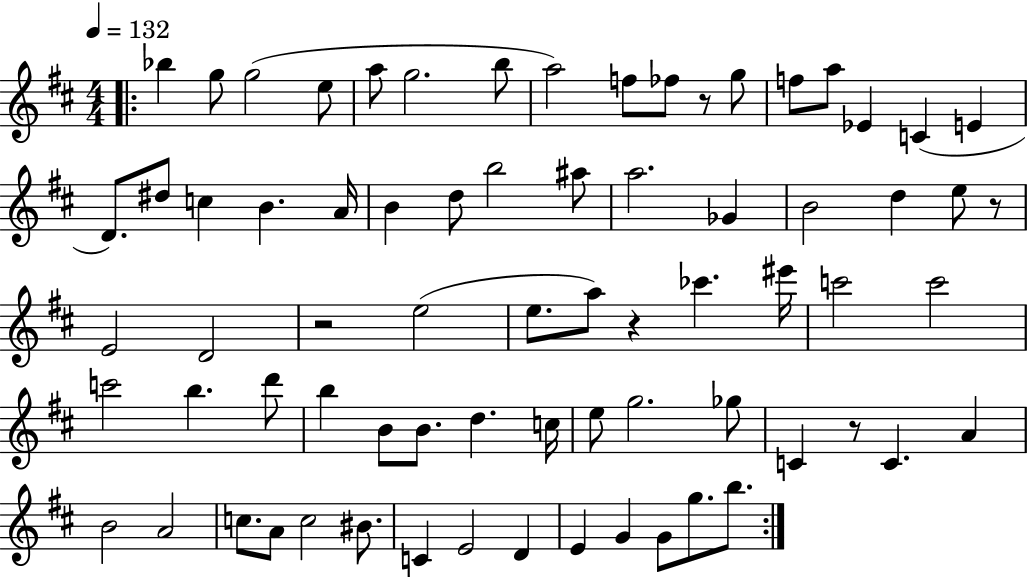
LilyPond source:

{
  \clef treble
  \numericTimeSignature
  \time 4/4
  \key d \major
  \tempo 4 = 132
  \repeat volta 2 { \bar ".|:" bes''4 g''8 g''2( e''8 | a''8 g''2. b''8 | a''2) f''8 fes''8 r8 g''8 | f''8 a''8 ees'4 c'4( e'4 | \break d'8.) dis''8 c''4 b'4. a'16 | b'4 d''8 b''2 ais''8 | a''2. ges'4 | b'2 d''4 e''8 r8 | \break e'2 d'2 | r2 e''2( | e''8. a''8) r4 ces'''4. eis'''16 | c'''2 c'''2 | \break c'''2 b''4. d'''8 | b''4 b'8 b'8. d''4. c''16 | e''8 g''2. ges''8 | c'4 r8 c'4. a'4 | \break b'2 a'2 | c''8. a'8 c''2 bis'8. | c'4 e'2 d'4 | e'4 g'4 g'8 g''8. b''8. | \break }
}